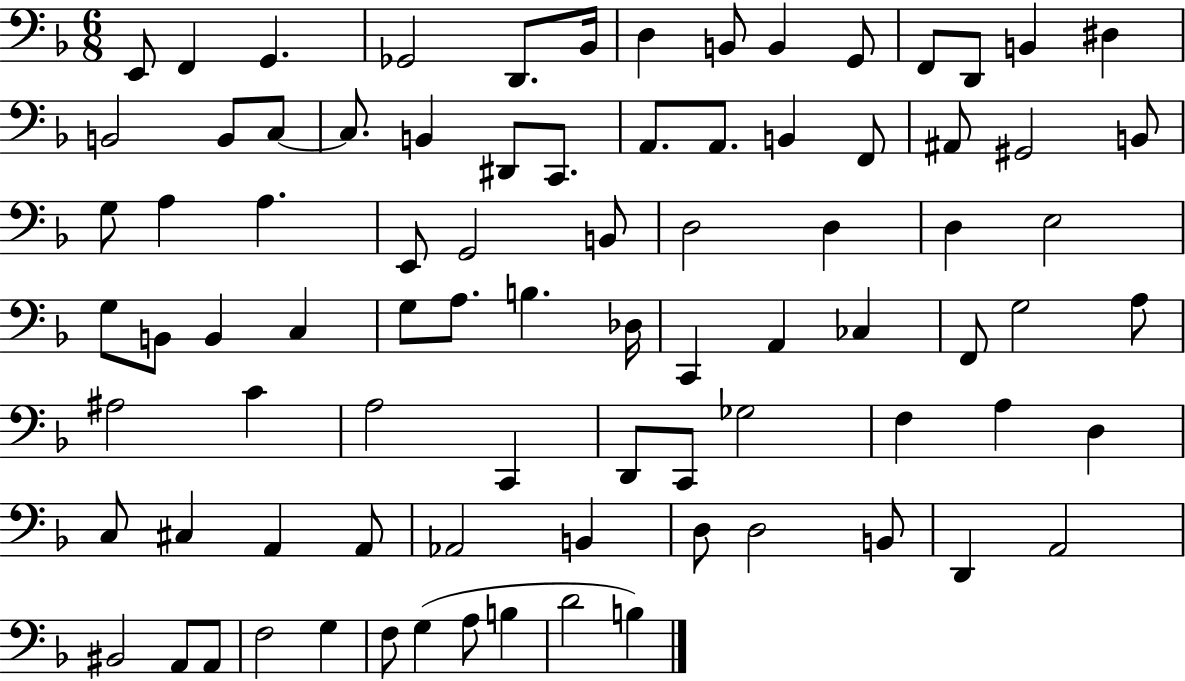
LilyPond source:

{
  \clef bass
  \numericTimeSignature
  \time 6/8
  \key f \major
  e,8 f,4 g,4. | ges,2 d,8. bes,16 | d4 b,8 b,4 g,8 | f,8 d,8 b,4 dis4 | \break b,2 b,8 c8~ | c8. b,4 dis,8 c,8. | a,8. a,8. b,4 f,8 | ais,8 gis,2 b,8 | \break g8 a4 a4. | e,8 g,2 b,8 | d2 d4 | d4 e2 | \break g8 b,8 b,4 c4 | g8 a8. b4. des16 | c,4 a,4 ces4 | f,8 g2 a8 | \break ais2 c'4 | a2 c,4 | d,8 c,8 ges2 | f4 a4 d4 | \break c8 cis4 a,4 a,8 | aes,2 b,4 | d8 d2 b,8 | d,4 a,2 | \break bis,2 a,8 a,8 | f2 g4 | f8 g4( a8 b4 | d'2 b4) | \break \bar "|."
}